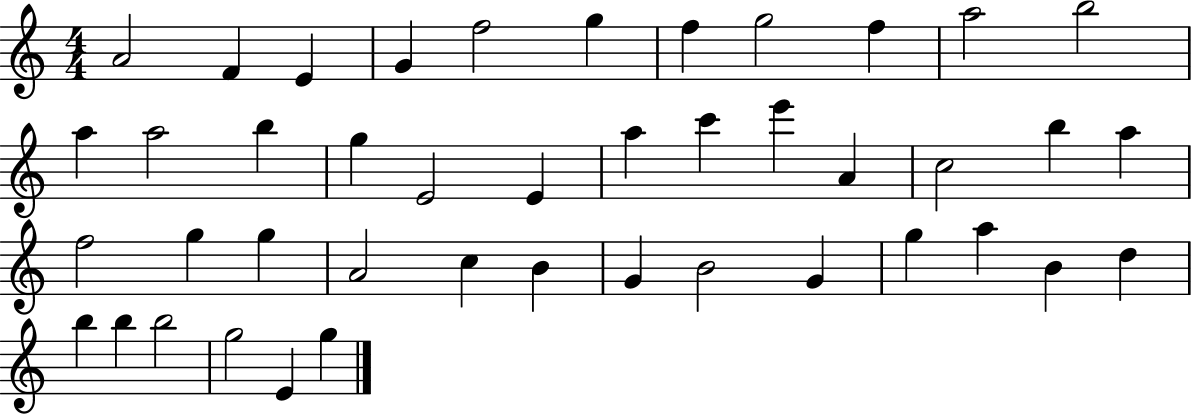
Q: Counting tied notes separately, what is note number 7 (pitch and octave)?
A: F5